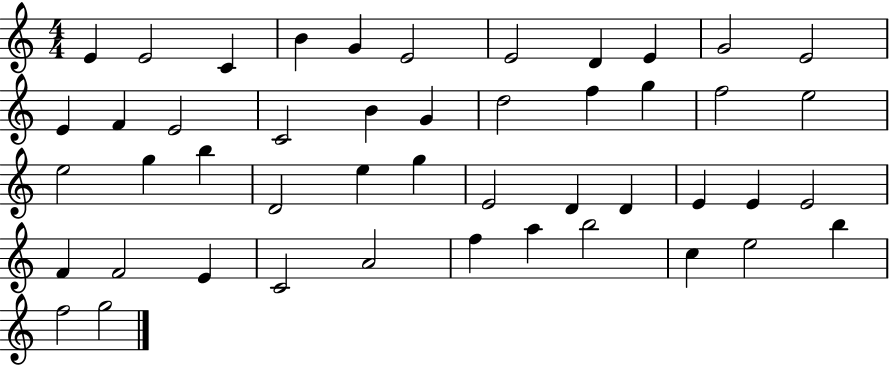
X:1
T:
M:4/4
L:1/8
K:C
E2 E4 C2 | B2 G2 E4 | E4 D2 E2 | G4 E4 |
E2 F2 E4 | C4 B2 G2 | d4 f2 g2 | f4 e4 |
e4 g2 b2 | D4 e2 g2 | E4 D2 D2 | E2 E2 E4 |
F2 F4 E2 | C4 A4 | f2 a2 b4 | c2 e4 b2 |
f4 g4 |]